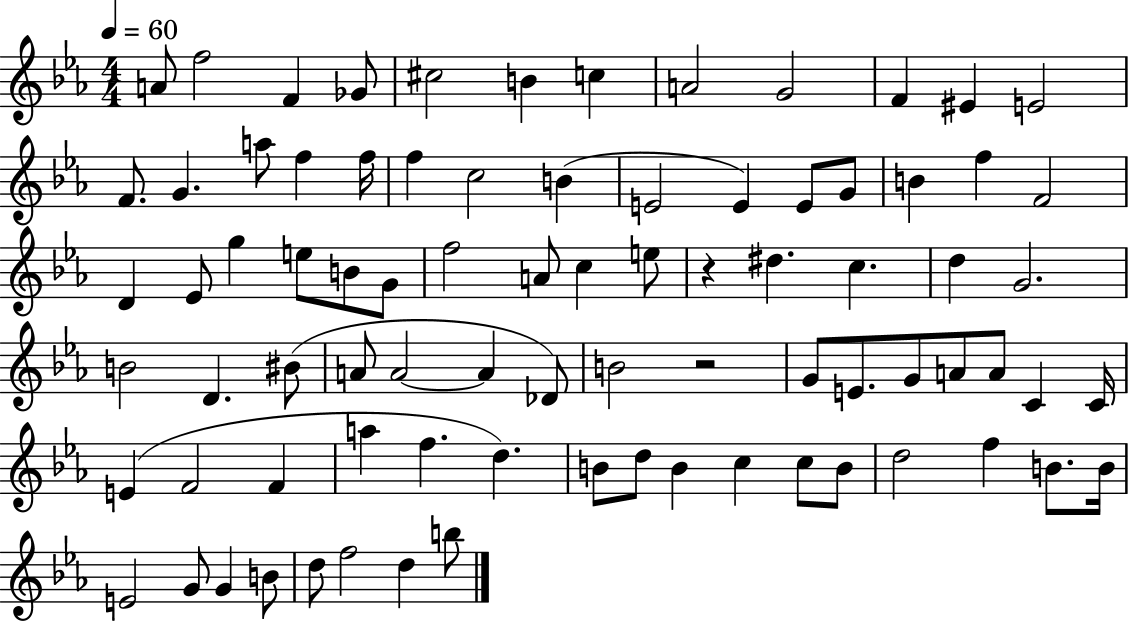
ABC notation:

X:1
T:
M:4/4
L:1/8
Q:1/4=60
K:Eb
=A f4 F2 _G | ^c4 =B2 =c2 | =A4 G4 | F2 ^E2 =E4 |
F3/2 G3 =a f2 f/2 | f2 c4 (=B2 | =E4 =E2) =E G | =B2 f2 F4 |
D2 E g2 =e =B G | f4 =A c2 =e | z2 ^d3 c3 | d2 G6 |
=B4 D3 (^B | =A =A4- =A2 _D) | =B4 z4 | G =E3/2 G =A =A C2 C/2 |
(=E2 F4 F2 | =a2 f3 d3) | =B d =B2 c2 c =B | d4 f2 =B3/2 =B/2 |
=E4 G G2 =B | d f4 d2 =b |]